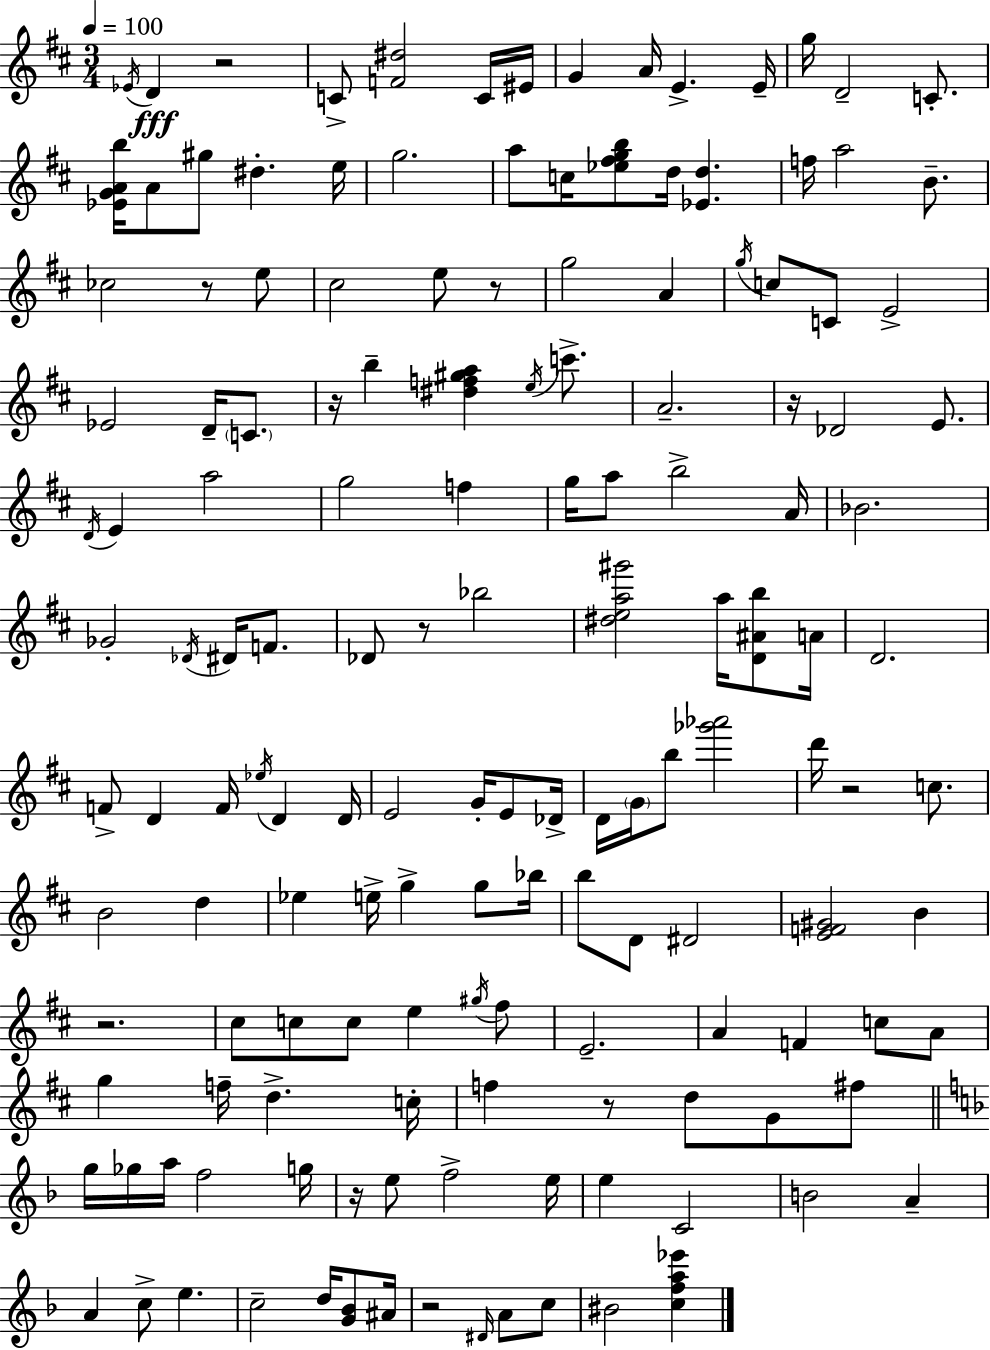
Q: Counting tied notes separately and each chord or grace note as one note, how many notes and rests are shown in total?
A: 150